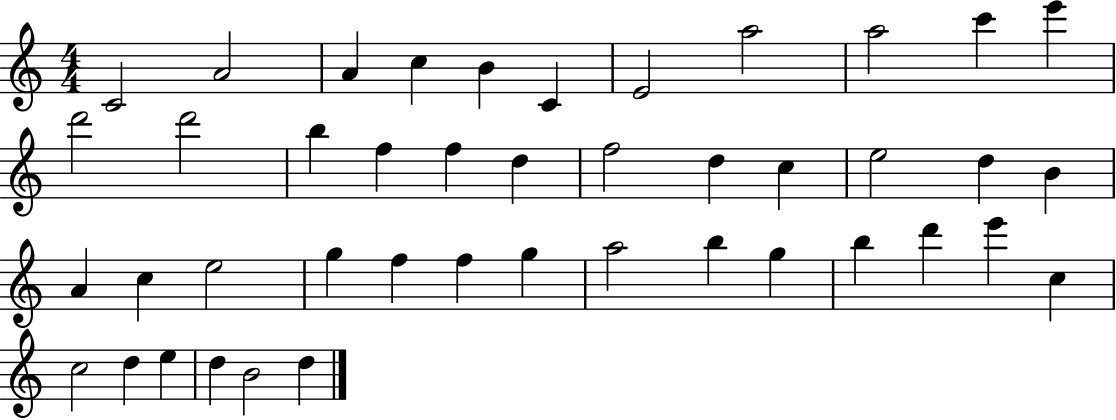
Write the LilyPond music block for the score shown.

{
  \clef treble
  \numericTimeSignature
  \time 4/4
  \key c \major
  c'2 a'2 | a'4 c''4 b'4 c'4 | e'2 a''2 | a''2 c'''4 e'''4 | \break d'''2 d'''2 | b''4 f''4 f''4 d''4 | f''2 d''4 c''4 | e''2 d''4 b'4 | \break a'4 c''4 e''2 | g''4 f''4 f''4 g''4 | a''2 b''4 g''4 | b''4 d'''4 e'''4 c''4 | \break c''2 d''4 e''4 | d''4 b'2 d''4 | \bar "|."
}